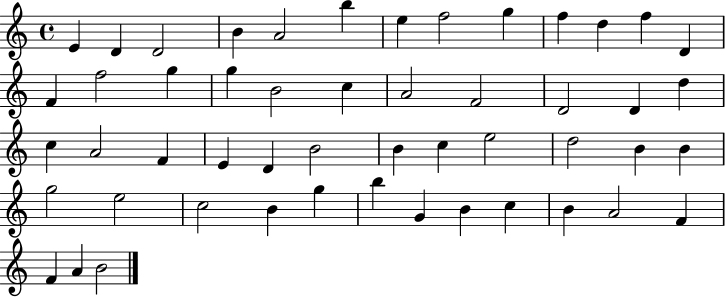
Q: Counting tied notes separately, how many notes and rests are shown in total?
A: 51